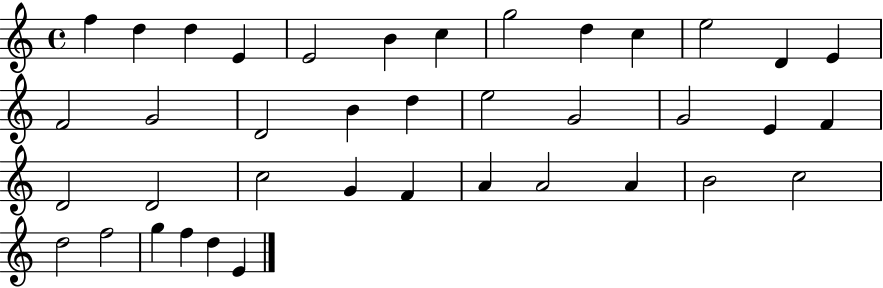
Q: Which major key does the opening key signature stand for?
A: C major